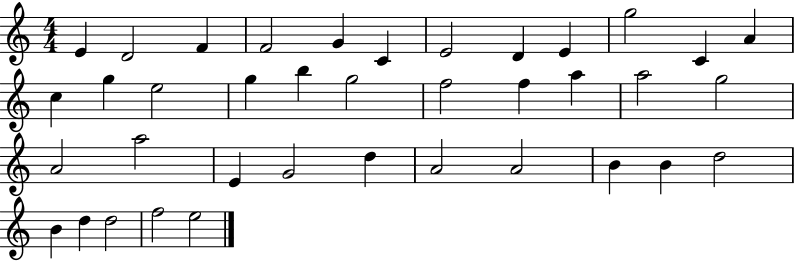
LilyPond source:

{
  \clef treble
  \numericTimeSignature
  \time 4/4
  \key c \major
  e'4 d'2 f'4 | f'2 g'4 c'4 | e'2 d'4 e'4 | g''2 c'4 a'4 | \break c''4 g''4 e''2 | g''4 b''4 g''2 | f''2 f''4 a''4 | a''2 g''2 | \break a'2 a''2 | e'4 g'2 d''4 | a'2 a'2 | b'4 b'4 d''2 | \break b'4 d''4 d''2 | f''2 e''2 | \bar "|."
}